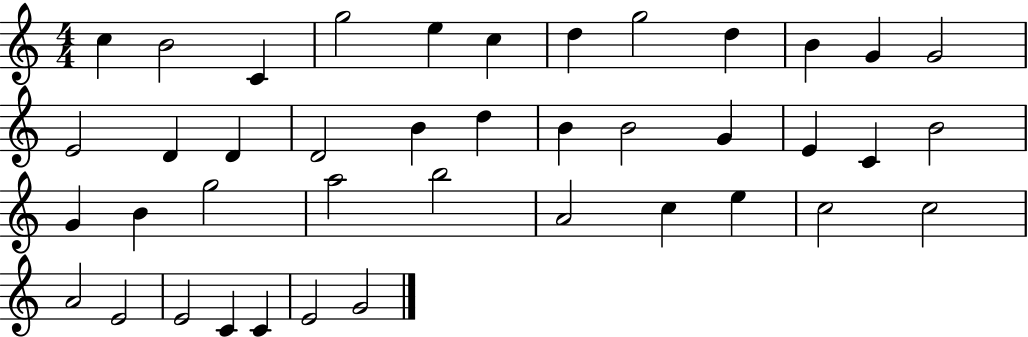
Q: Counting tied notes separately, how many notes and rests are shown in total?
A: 41